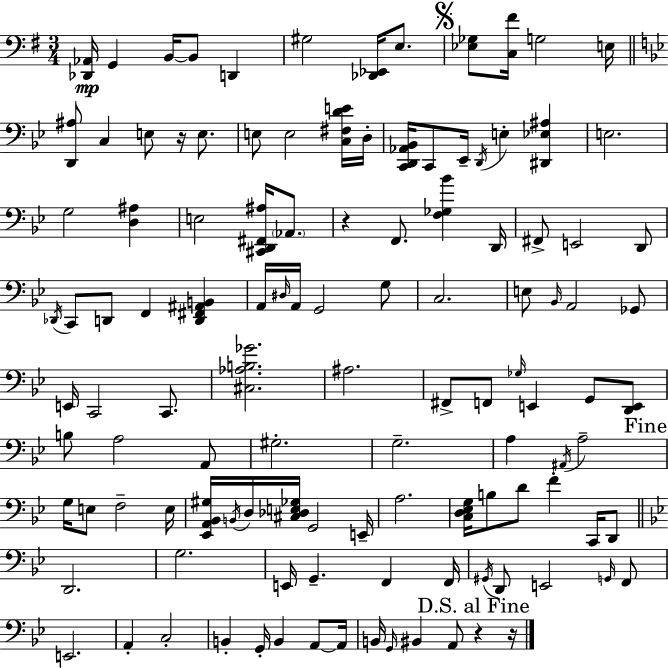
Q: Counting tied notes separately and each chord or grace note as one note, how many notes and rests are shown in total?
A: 116